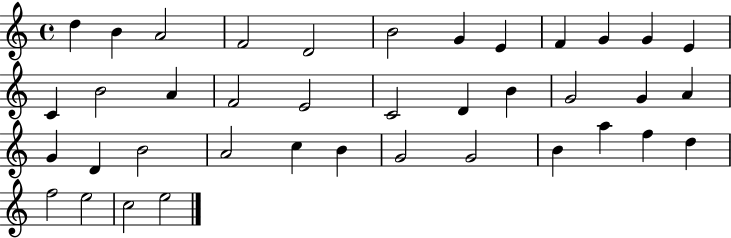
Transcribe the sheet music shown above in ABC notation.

X:1
T:
M:C
L:1/8
K:C
d2 B2 A4 | F4 D4 | B4 G2 E2 | F2 G2 G2 E2 |
C2 B4 A2 | F4 E4 | C4 D2 B2 | G4 G2 A2 |
G2 D2 B4 | A4 c2 B2 | G4 G4 | B2 a2 f2 d2 |
f4 e4 | c4 e4 |]